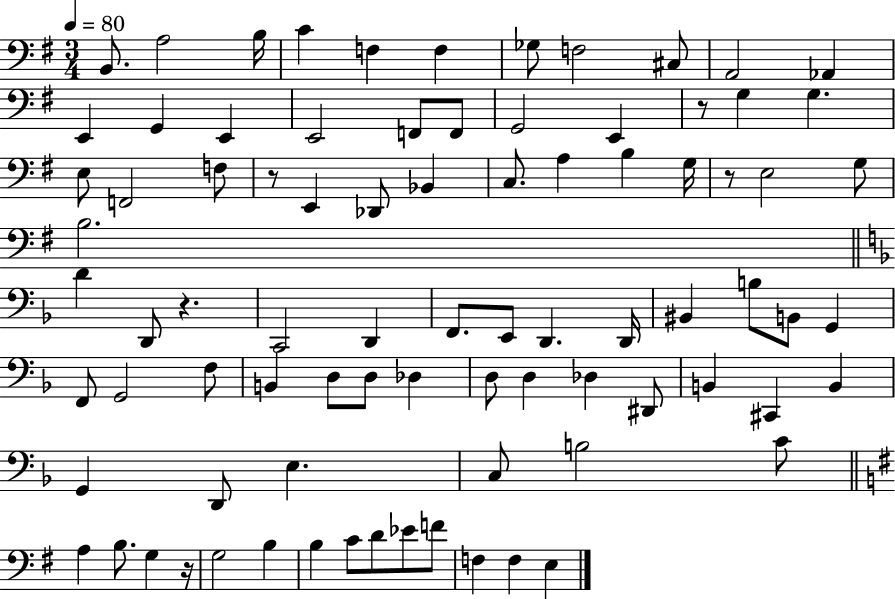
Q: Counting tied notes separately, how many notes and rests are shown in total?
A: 84